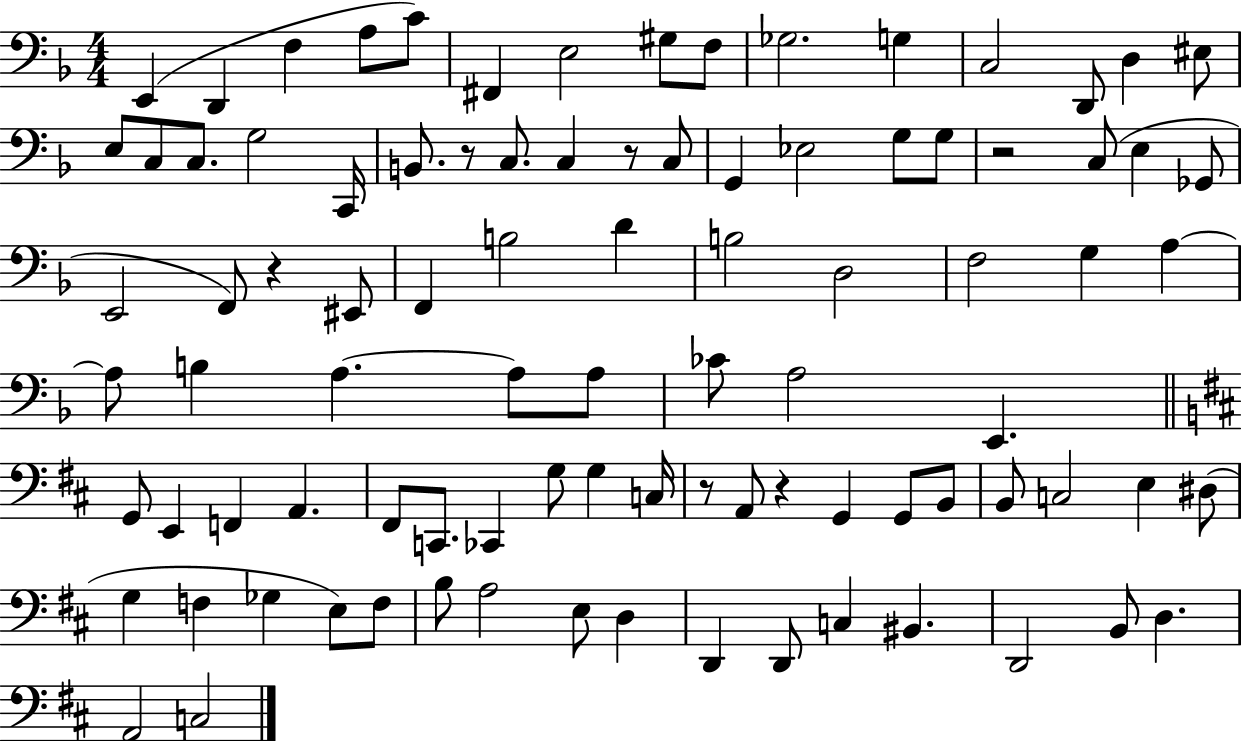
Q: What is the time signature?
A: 4/4